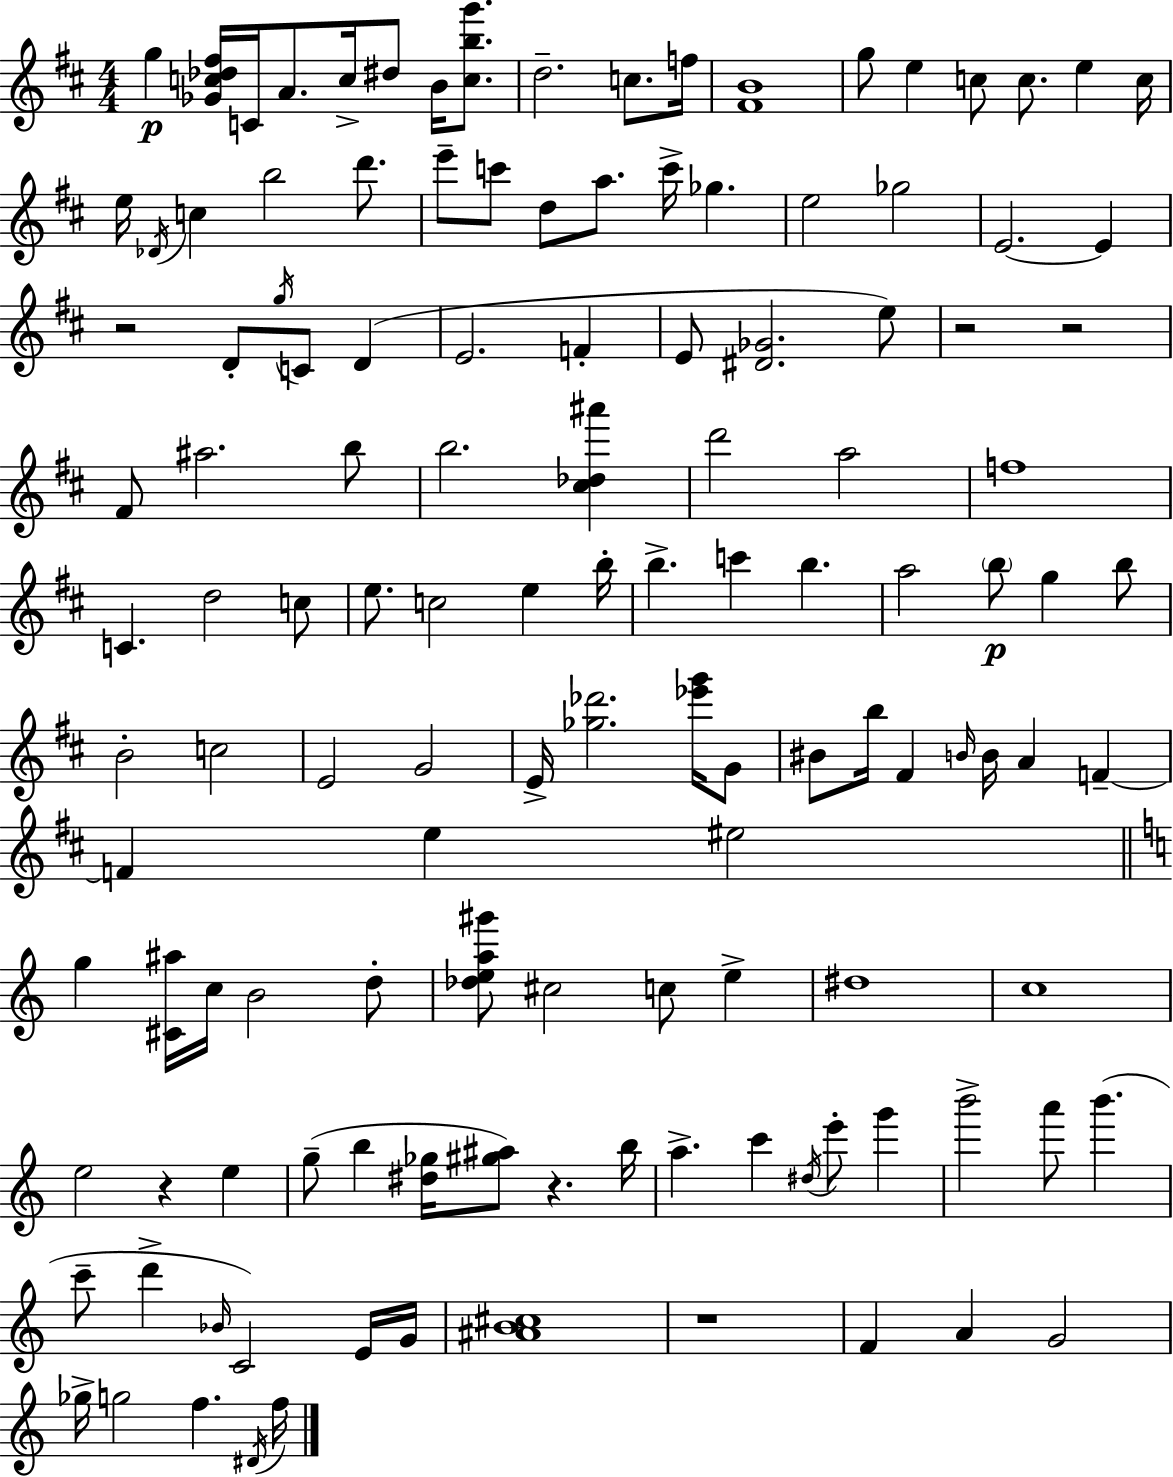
G5/q [Gb4,C5,Db5,F#5]/s C4/s A4/e. C5/s D#5/e B4/s [C5,B5,G6]/e. D5/h. C5/e. F5/s [F#4,B4]/w G5/e E5/q C5/e C5/e. E5/q C5/s E5/s {Db4/s} C5/q B5/h D6/e. E6/e C6/e D5/e A5/e. C6/s Gb5/q. E5/h Gb5/h E4/h. E4/q R/h D4/e {G5/s} C4/e D4/q E4/h. F4/q E4/e [D#4,Gb4]/h. E5/e R/h R/h F#4/e A#5/h. B5/e B5/h. [C#5,Db5,A#6]/q D6/h A5/h F5/w C4/q. D5/h C5/e E5/e. C5/h E5/q B5/s B5/q. C6/q B5/q. A5/h B5/e G5/q B5/e B4/h C5/h E4/h G4/h E4/s [Gb5,Db6]/h. [Eb6,G6]/s G4/e B#4/e B5/s F#4/q {B4/s} B4/s A4/q F4/q F4/q E5/q E#5/h G5/q [C#4,A#5]/s C5/s B4/h D5/e [Db5,E5,A5,G#6]/e C#5/h C5/e E5/q D#5/w C5/w E5/h R/q E5/q G5/e B5/q [D#5,Gb5]/s [G#5,A#5]/e R/q. B5/s A5/q. C6/q {D#5/s} E6/e G6/q B6/h A6/e B6/q. C6/e D6/q {Bb4/s} C4/h E4/s G4/s [A#4,B4,C#5]/w R/w F4/q A4/q G4/h Gb5/s G5/h F5/q. {D#4/s} F5/s